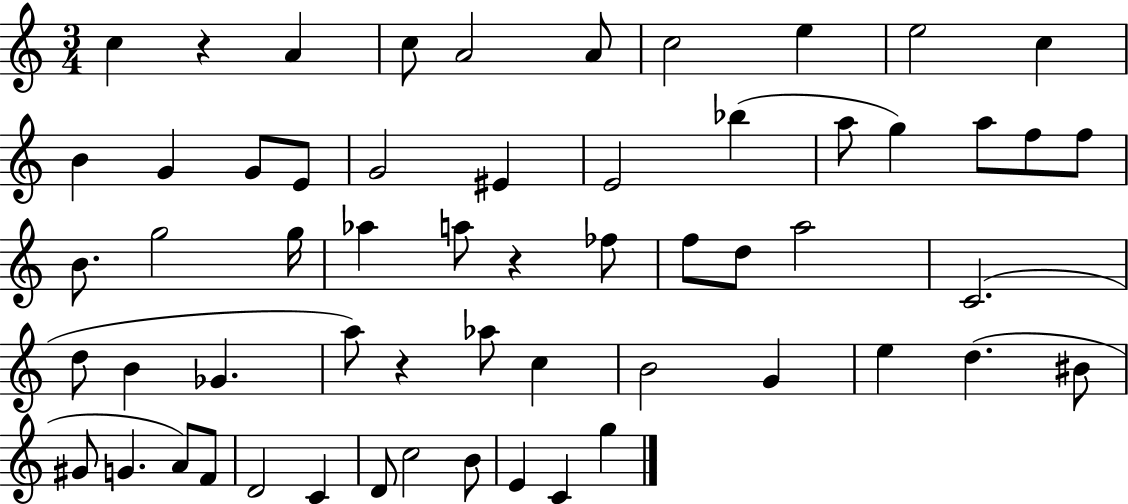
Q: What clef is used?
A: treble